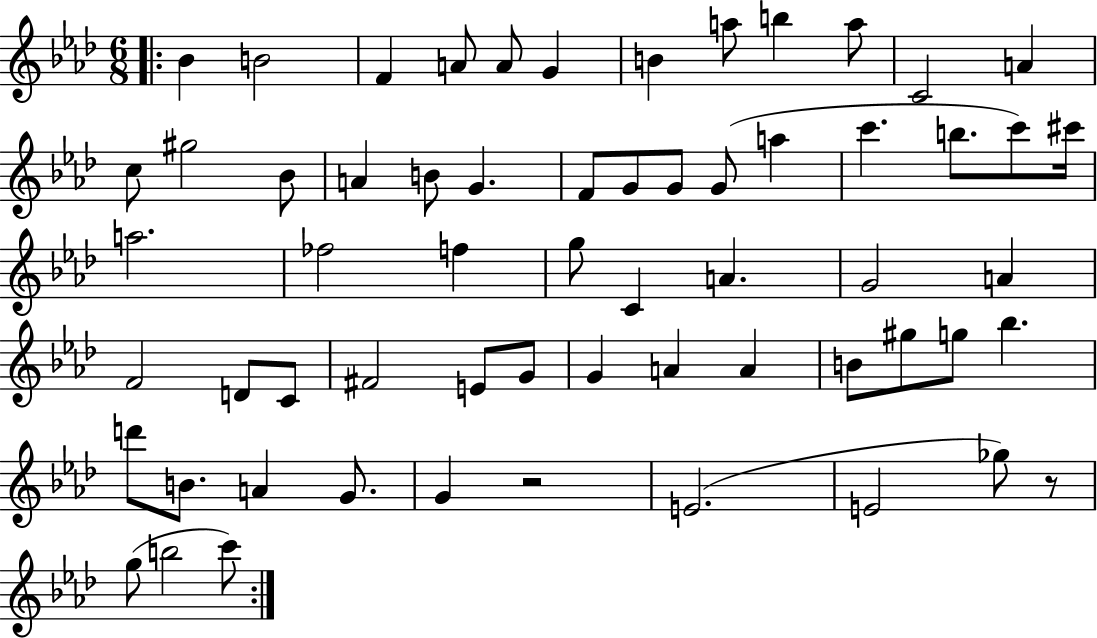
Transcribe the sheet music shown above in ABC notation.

X:1
T:
M:6/8
L:1/8
K:Ab
|: B2 =B4 | F2 =A =A G2 | =B2 =a =b2 =a | C4 =A2 |
c ^g4 B | =A2 =B G3 | F G G (G =a2 | c'3 =b3/2 c') ^c'/2 |
=a6 | _f4 =f2 | g C2 =A3 | G4 =A2 |
F4 =D C | ^F4 =E G | G2 =A2 =A2 | =B ^g =g _b3 |
=d' =B3/2 =A2 G3/2 | G2 z4 | (=E6 | =E4 _g) z |
(g =b4 c') :|